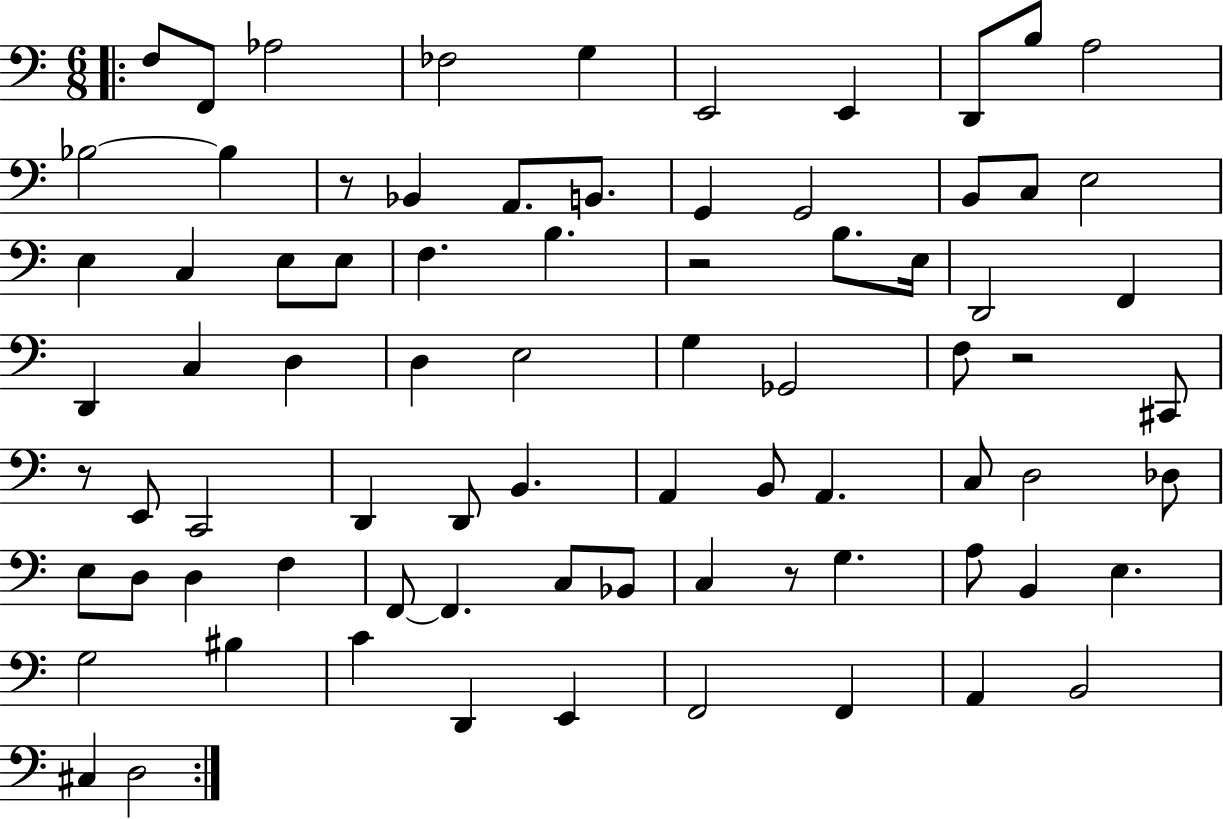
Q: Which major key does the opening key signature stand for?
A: C major